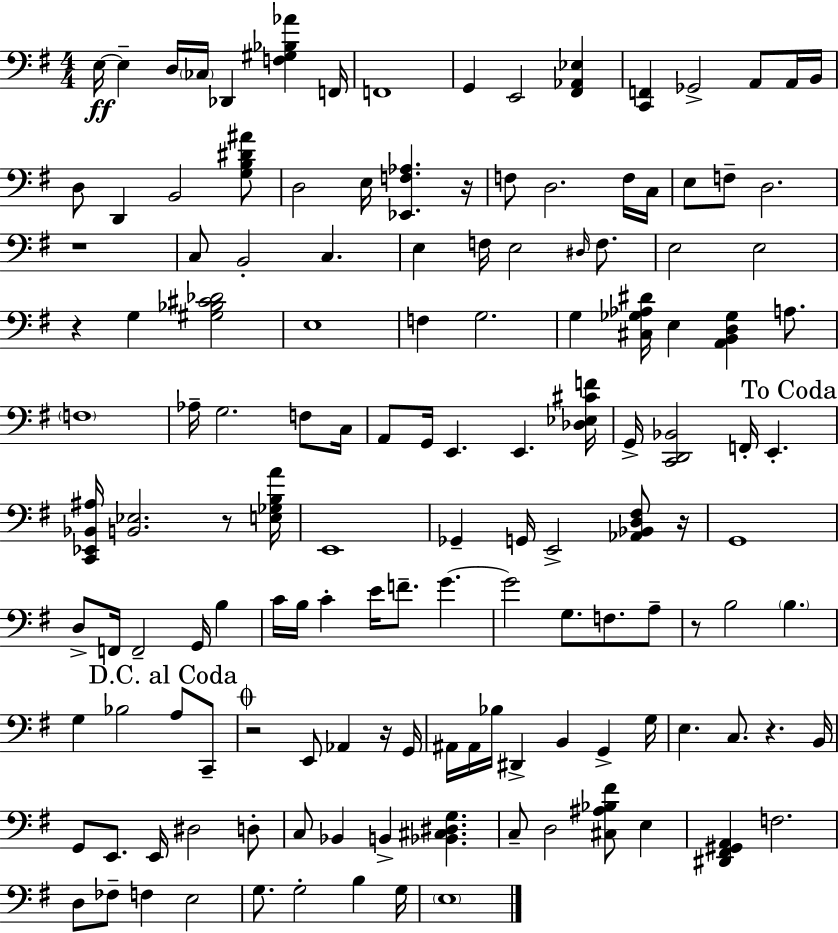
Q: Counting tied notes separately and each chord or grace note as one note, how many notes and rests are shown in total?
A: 140